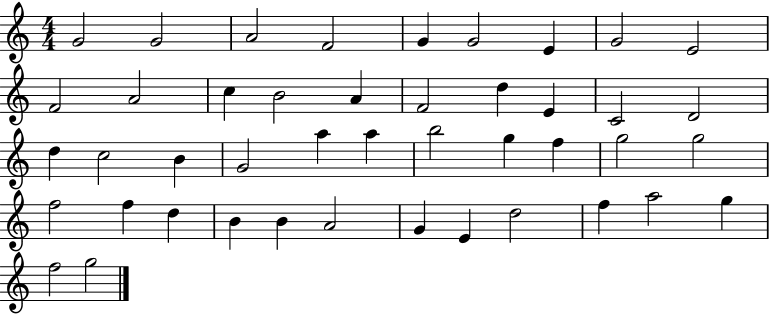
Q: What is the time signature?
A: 4/4